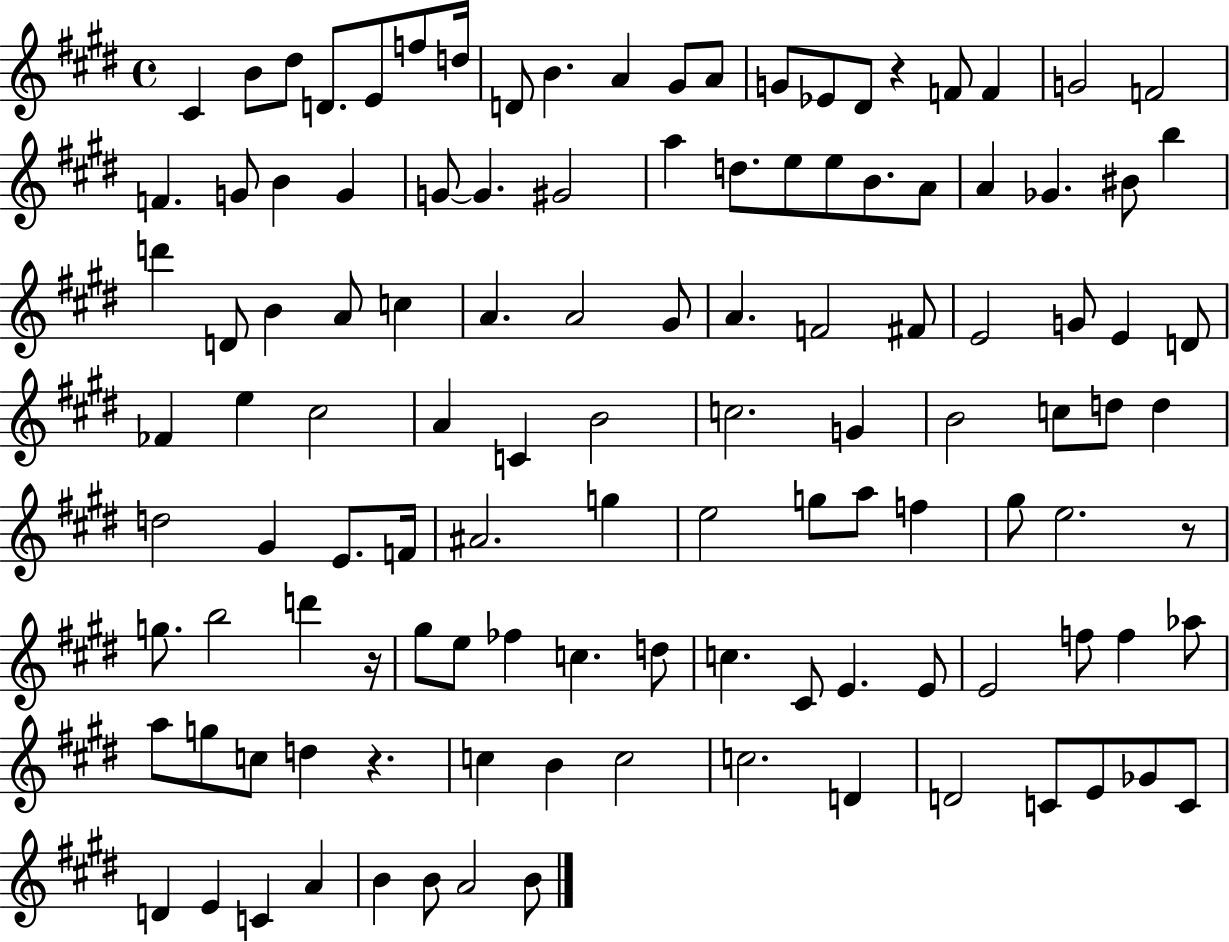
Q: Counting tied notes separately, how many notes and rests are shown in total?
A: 117